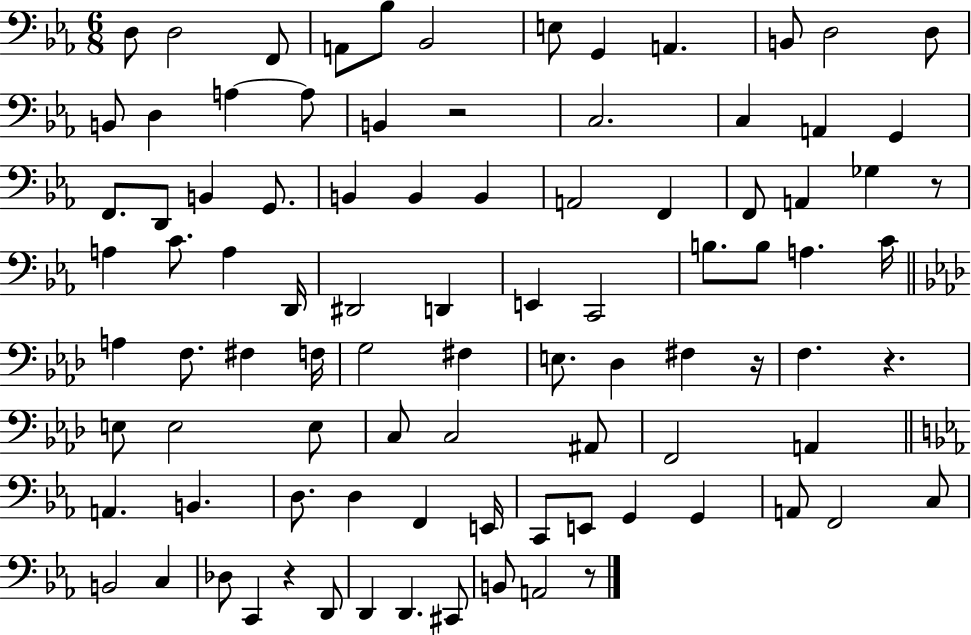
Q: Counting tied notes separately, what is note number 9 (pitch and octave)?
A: A2